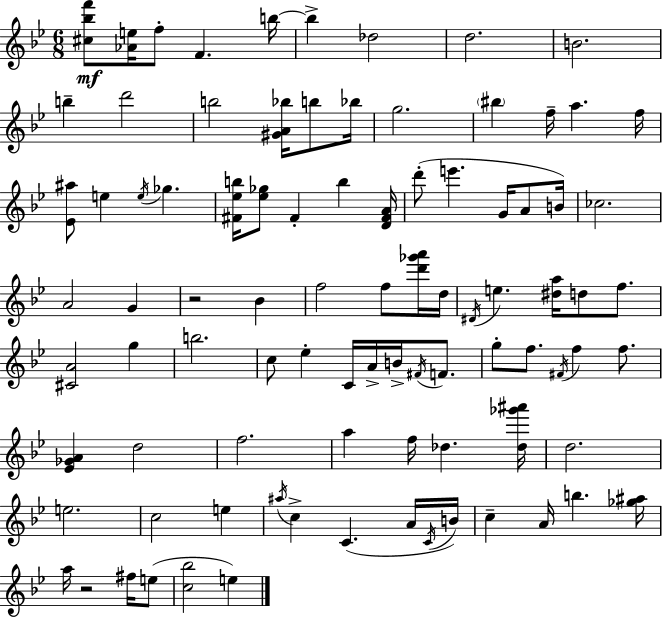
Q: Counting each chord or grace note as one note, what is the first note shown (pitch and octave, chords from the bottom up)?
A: [C#5,Bb5,F6]